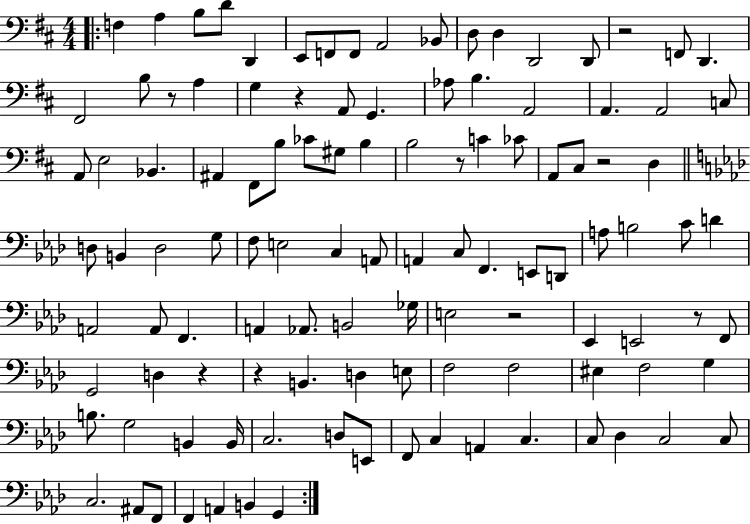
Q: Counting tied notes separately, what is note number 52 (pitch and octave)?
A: A2